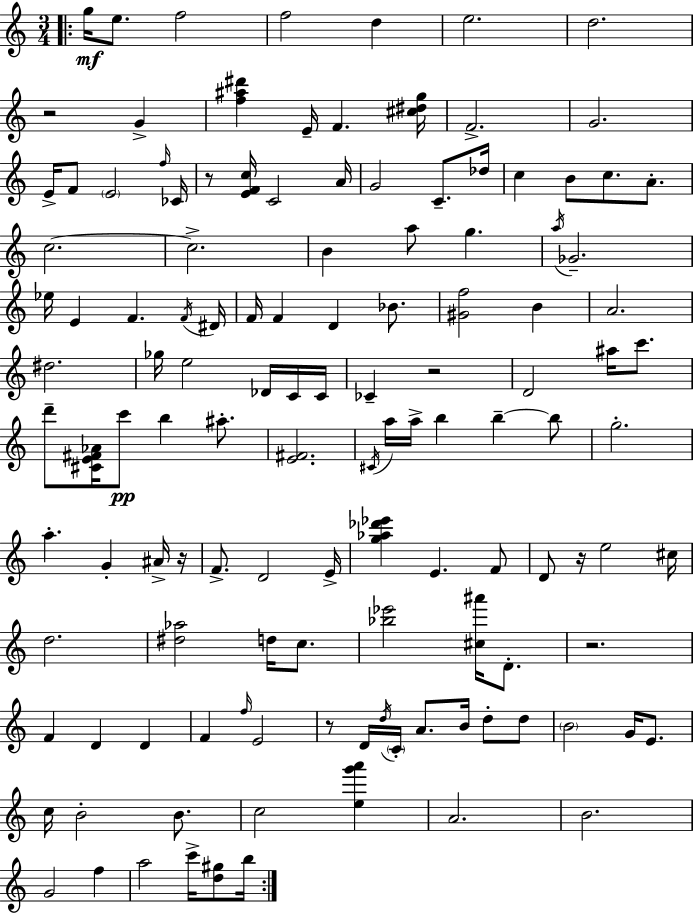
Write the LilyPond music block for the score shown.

{
  \clef treble
  \numericTimeSignature
  \time 3/4
  \key c \major
  \repeat volta 2 { \bar ".|:" g''16\mf e''8. f''2 | f''2 d''4 | e''2. | d''2. | \break r2 g'4-> | <f'' ais'' dis'''>4 e'16-- f'4. <cis'' dis'' g''>16 | f'2.-> | g'2. | \break e'16-> f'8 \parenthesize e'2 \grace { f''16 } ces'16 | r8 <e' f' c''>16 c'2 a'16 | g'2 c'8.-- des''16 | c''4 b'8 c''8. a'8.-. | \break c''2.~ | c''2.-> | b'4 a''8 g''4. | \acciaccatura { a''16 } ges'2.-- | \break ees''16 e'4 f'4. \acciaccatura { f'16 } dis'16 | f'16 f'4 d'4 bes'8. | <gis' f''>2 b'4 | a'2. | \break dis''2. | ges''16 e''2 des'16 c'16 c'16 | ces'4-- r2 | d'2 ais''16 c'''8. | \break d'''8-- <cis' e' fis' aes'>16 c'''8\pp b''4 ais''8.-. | <e' fis'>2. | \acciaccatura { cis'16 } a''16 a''16-> b''4 b''4--~ b''8 | g''2.-. | \break a''4.-. g'4-. ais'16-> r16 | f'8.-> d'2 e'16-> | <g'' aes'' des''' ees'''>4 e'4. f'8 | d'8 r16 e''2 cis''16 | \break d''2. | <dis'' aes''>2 d''16 c''8. | <bes'' ees'''>2 <cis'' ais'''>16 d'8.-. | r2. | \break f'4 d'4 d'4 | f'4 \grace { f''16 } e'2 | r8 d'16 \acciaccatura { d''16 } \parenthesize c'16-. a'8. b'16 d''8-. d''8 | \parenthesize b'2 g'16 e'8. | \break c''16 b'2-. b'8. | c''2 <e'' g''' a'''>4 | a'2. | b'2. | \break g'2 f''4 | a''2 c'''16-> <d'' gis''>8 b''16 | }
}